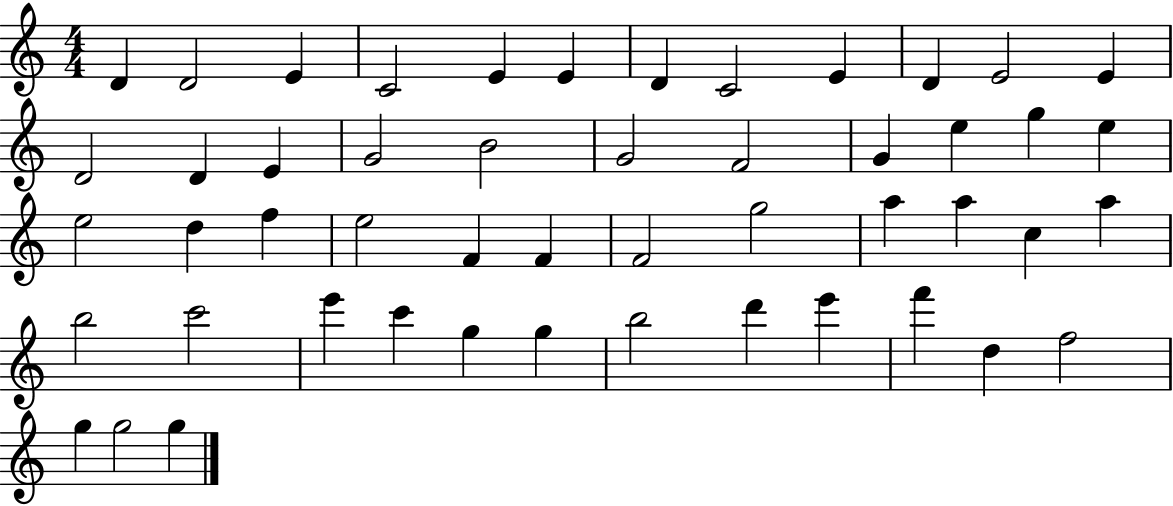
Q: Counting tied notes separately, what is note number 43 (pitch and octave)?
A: D6